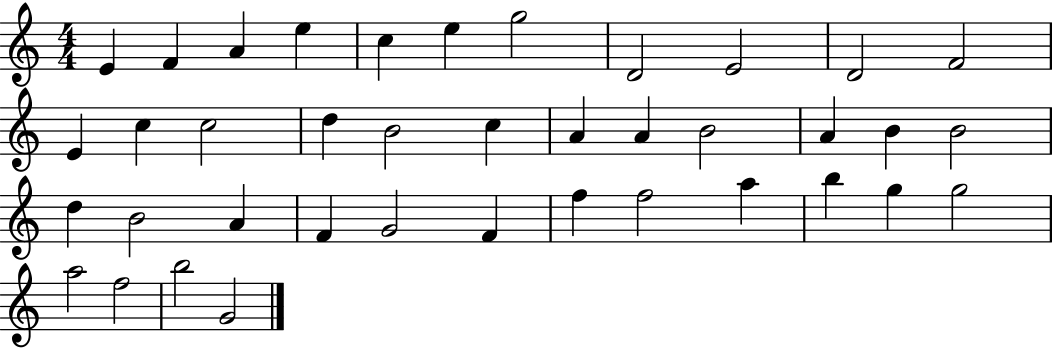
E4/q F4/q A4/q E5/q C5/q E5/q G5/h D4/h E4/h D4/h F4/h E4/q C5/q C5/h D5/q B4/h C5/q A4/q A4/q B4/h A4/q B4/q B4/h D5/q B4/h A4/q F4/q G4/h F4/q F5/q F5/h A5/q B5/q G5/q G5/h A5/h F5/h B5/h G4/h